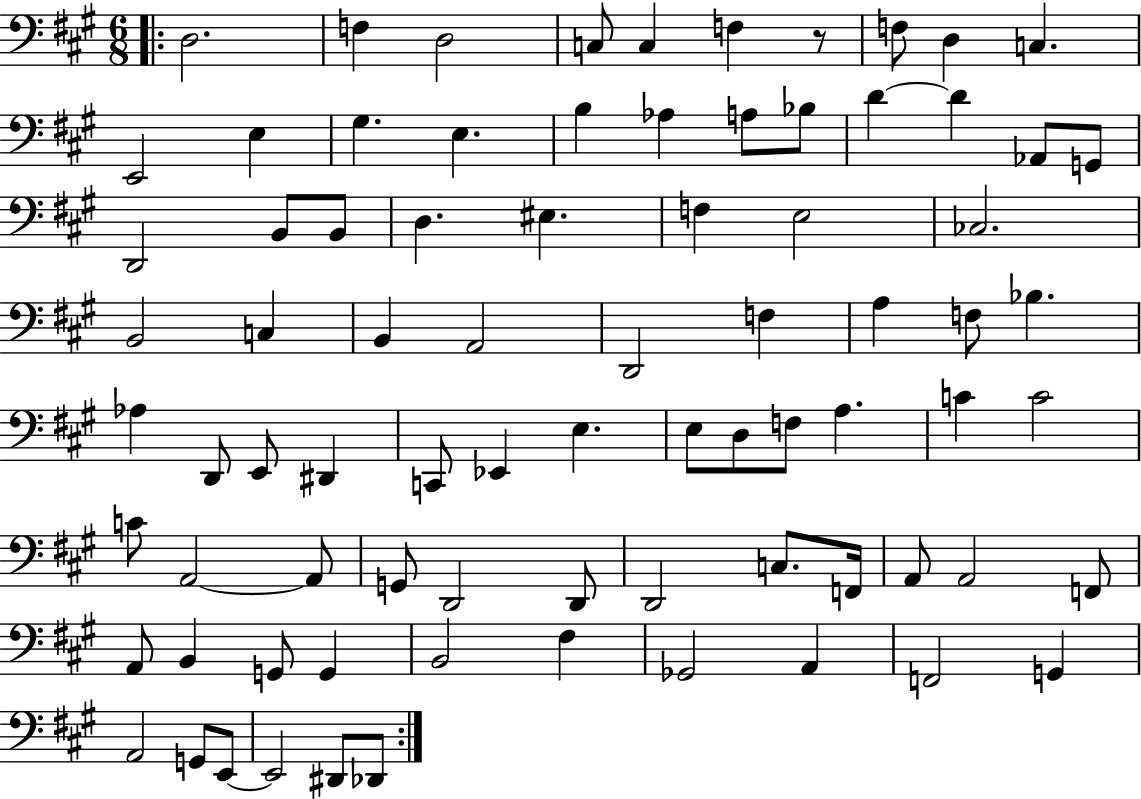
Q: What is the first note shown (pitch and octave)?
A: D3